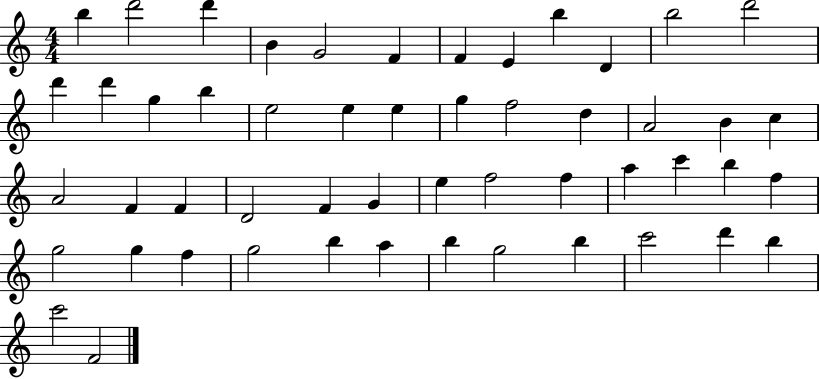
X:1
T:
M:4/4
L:1/8
K:C
b2 d'4 d'2 | B2 G4 F2 | F2 E2 b2 D2 | b4 d'4 |
d'2 d'2 g2 b2 | e4 e2 e2 | g2 f4 d2 | A4 B2 c2 |
A4 F2 F2 | D4 F2 G2 | e2 f4 f2 | a2 c'2 b2 f2 |
g4 g2 f2 | g4 b2 a2 | b2 g4 b2 | c'4 d'2 b2 |
c'4 F4 |]